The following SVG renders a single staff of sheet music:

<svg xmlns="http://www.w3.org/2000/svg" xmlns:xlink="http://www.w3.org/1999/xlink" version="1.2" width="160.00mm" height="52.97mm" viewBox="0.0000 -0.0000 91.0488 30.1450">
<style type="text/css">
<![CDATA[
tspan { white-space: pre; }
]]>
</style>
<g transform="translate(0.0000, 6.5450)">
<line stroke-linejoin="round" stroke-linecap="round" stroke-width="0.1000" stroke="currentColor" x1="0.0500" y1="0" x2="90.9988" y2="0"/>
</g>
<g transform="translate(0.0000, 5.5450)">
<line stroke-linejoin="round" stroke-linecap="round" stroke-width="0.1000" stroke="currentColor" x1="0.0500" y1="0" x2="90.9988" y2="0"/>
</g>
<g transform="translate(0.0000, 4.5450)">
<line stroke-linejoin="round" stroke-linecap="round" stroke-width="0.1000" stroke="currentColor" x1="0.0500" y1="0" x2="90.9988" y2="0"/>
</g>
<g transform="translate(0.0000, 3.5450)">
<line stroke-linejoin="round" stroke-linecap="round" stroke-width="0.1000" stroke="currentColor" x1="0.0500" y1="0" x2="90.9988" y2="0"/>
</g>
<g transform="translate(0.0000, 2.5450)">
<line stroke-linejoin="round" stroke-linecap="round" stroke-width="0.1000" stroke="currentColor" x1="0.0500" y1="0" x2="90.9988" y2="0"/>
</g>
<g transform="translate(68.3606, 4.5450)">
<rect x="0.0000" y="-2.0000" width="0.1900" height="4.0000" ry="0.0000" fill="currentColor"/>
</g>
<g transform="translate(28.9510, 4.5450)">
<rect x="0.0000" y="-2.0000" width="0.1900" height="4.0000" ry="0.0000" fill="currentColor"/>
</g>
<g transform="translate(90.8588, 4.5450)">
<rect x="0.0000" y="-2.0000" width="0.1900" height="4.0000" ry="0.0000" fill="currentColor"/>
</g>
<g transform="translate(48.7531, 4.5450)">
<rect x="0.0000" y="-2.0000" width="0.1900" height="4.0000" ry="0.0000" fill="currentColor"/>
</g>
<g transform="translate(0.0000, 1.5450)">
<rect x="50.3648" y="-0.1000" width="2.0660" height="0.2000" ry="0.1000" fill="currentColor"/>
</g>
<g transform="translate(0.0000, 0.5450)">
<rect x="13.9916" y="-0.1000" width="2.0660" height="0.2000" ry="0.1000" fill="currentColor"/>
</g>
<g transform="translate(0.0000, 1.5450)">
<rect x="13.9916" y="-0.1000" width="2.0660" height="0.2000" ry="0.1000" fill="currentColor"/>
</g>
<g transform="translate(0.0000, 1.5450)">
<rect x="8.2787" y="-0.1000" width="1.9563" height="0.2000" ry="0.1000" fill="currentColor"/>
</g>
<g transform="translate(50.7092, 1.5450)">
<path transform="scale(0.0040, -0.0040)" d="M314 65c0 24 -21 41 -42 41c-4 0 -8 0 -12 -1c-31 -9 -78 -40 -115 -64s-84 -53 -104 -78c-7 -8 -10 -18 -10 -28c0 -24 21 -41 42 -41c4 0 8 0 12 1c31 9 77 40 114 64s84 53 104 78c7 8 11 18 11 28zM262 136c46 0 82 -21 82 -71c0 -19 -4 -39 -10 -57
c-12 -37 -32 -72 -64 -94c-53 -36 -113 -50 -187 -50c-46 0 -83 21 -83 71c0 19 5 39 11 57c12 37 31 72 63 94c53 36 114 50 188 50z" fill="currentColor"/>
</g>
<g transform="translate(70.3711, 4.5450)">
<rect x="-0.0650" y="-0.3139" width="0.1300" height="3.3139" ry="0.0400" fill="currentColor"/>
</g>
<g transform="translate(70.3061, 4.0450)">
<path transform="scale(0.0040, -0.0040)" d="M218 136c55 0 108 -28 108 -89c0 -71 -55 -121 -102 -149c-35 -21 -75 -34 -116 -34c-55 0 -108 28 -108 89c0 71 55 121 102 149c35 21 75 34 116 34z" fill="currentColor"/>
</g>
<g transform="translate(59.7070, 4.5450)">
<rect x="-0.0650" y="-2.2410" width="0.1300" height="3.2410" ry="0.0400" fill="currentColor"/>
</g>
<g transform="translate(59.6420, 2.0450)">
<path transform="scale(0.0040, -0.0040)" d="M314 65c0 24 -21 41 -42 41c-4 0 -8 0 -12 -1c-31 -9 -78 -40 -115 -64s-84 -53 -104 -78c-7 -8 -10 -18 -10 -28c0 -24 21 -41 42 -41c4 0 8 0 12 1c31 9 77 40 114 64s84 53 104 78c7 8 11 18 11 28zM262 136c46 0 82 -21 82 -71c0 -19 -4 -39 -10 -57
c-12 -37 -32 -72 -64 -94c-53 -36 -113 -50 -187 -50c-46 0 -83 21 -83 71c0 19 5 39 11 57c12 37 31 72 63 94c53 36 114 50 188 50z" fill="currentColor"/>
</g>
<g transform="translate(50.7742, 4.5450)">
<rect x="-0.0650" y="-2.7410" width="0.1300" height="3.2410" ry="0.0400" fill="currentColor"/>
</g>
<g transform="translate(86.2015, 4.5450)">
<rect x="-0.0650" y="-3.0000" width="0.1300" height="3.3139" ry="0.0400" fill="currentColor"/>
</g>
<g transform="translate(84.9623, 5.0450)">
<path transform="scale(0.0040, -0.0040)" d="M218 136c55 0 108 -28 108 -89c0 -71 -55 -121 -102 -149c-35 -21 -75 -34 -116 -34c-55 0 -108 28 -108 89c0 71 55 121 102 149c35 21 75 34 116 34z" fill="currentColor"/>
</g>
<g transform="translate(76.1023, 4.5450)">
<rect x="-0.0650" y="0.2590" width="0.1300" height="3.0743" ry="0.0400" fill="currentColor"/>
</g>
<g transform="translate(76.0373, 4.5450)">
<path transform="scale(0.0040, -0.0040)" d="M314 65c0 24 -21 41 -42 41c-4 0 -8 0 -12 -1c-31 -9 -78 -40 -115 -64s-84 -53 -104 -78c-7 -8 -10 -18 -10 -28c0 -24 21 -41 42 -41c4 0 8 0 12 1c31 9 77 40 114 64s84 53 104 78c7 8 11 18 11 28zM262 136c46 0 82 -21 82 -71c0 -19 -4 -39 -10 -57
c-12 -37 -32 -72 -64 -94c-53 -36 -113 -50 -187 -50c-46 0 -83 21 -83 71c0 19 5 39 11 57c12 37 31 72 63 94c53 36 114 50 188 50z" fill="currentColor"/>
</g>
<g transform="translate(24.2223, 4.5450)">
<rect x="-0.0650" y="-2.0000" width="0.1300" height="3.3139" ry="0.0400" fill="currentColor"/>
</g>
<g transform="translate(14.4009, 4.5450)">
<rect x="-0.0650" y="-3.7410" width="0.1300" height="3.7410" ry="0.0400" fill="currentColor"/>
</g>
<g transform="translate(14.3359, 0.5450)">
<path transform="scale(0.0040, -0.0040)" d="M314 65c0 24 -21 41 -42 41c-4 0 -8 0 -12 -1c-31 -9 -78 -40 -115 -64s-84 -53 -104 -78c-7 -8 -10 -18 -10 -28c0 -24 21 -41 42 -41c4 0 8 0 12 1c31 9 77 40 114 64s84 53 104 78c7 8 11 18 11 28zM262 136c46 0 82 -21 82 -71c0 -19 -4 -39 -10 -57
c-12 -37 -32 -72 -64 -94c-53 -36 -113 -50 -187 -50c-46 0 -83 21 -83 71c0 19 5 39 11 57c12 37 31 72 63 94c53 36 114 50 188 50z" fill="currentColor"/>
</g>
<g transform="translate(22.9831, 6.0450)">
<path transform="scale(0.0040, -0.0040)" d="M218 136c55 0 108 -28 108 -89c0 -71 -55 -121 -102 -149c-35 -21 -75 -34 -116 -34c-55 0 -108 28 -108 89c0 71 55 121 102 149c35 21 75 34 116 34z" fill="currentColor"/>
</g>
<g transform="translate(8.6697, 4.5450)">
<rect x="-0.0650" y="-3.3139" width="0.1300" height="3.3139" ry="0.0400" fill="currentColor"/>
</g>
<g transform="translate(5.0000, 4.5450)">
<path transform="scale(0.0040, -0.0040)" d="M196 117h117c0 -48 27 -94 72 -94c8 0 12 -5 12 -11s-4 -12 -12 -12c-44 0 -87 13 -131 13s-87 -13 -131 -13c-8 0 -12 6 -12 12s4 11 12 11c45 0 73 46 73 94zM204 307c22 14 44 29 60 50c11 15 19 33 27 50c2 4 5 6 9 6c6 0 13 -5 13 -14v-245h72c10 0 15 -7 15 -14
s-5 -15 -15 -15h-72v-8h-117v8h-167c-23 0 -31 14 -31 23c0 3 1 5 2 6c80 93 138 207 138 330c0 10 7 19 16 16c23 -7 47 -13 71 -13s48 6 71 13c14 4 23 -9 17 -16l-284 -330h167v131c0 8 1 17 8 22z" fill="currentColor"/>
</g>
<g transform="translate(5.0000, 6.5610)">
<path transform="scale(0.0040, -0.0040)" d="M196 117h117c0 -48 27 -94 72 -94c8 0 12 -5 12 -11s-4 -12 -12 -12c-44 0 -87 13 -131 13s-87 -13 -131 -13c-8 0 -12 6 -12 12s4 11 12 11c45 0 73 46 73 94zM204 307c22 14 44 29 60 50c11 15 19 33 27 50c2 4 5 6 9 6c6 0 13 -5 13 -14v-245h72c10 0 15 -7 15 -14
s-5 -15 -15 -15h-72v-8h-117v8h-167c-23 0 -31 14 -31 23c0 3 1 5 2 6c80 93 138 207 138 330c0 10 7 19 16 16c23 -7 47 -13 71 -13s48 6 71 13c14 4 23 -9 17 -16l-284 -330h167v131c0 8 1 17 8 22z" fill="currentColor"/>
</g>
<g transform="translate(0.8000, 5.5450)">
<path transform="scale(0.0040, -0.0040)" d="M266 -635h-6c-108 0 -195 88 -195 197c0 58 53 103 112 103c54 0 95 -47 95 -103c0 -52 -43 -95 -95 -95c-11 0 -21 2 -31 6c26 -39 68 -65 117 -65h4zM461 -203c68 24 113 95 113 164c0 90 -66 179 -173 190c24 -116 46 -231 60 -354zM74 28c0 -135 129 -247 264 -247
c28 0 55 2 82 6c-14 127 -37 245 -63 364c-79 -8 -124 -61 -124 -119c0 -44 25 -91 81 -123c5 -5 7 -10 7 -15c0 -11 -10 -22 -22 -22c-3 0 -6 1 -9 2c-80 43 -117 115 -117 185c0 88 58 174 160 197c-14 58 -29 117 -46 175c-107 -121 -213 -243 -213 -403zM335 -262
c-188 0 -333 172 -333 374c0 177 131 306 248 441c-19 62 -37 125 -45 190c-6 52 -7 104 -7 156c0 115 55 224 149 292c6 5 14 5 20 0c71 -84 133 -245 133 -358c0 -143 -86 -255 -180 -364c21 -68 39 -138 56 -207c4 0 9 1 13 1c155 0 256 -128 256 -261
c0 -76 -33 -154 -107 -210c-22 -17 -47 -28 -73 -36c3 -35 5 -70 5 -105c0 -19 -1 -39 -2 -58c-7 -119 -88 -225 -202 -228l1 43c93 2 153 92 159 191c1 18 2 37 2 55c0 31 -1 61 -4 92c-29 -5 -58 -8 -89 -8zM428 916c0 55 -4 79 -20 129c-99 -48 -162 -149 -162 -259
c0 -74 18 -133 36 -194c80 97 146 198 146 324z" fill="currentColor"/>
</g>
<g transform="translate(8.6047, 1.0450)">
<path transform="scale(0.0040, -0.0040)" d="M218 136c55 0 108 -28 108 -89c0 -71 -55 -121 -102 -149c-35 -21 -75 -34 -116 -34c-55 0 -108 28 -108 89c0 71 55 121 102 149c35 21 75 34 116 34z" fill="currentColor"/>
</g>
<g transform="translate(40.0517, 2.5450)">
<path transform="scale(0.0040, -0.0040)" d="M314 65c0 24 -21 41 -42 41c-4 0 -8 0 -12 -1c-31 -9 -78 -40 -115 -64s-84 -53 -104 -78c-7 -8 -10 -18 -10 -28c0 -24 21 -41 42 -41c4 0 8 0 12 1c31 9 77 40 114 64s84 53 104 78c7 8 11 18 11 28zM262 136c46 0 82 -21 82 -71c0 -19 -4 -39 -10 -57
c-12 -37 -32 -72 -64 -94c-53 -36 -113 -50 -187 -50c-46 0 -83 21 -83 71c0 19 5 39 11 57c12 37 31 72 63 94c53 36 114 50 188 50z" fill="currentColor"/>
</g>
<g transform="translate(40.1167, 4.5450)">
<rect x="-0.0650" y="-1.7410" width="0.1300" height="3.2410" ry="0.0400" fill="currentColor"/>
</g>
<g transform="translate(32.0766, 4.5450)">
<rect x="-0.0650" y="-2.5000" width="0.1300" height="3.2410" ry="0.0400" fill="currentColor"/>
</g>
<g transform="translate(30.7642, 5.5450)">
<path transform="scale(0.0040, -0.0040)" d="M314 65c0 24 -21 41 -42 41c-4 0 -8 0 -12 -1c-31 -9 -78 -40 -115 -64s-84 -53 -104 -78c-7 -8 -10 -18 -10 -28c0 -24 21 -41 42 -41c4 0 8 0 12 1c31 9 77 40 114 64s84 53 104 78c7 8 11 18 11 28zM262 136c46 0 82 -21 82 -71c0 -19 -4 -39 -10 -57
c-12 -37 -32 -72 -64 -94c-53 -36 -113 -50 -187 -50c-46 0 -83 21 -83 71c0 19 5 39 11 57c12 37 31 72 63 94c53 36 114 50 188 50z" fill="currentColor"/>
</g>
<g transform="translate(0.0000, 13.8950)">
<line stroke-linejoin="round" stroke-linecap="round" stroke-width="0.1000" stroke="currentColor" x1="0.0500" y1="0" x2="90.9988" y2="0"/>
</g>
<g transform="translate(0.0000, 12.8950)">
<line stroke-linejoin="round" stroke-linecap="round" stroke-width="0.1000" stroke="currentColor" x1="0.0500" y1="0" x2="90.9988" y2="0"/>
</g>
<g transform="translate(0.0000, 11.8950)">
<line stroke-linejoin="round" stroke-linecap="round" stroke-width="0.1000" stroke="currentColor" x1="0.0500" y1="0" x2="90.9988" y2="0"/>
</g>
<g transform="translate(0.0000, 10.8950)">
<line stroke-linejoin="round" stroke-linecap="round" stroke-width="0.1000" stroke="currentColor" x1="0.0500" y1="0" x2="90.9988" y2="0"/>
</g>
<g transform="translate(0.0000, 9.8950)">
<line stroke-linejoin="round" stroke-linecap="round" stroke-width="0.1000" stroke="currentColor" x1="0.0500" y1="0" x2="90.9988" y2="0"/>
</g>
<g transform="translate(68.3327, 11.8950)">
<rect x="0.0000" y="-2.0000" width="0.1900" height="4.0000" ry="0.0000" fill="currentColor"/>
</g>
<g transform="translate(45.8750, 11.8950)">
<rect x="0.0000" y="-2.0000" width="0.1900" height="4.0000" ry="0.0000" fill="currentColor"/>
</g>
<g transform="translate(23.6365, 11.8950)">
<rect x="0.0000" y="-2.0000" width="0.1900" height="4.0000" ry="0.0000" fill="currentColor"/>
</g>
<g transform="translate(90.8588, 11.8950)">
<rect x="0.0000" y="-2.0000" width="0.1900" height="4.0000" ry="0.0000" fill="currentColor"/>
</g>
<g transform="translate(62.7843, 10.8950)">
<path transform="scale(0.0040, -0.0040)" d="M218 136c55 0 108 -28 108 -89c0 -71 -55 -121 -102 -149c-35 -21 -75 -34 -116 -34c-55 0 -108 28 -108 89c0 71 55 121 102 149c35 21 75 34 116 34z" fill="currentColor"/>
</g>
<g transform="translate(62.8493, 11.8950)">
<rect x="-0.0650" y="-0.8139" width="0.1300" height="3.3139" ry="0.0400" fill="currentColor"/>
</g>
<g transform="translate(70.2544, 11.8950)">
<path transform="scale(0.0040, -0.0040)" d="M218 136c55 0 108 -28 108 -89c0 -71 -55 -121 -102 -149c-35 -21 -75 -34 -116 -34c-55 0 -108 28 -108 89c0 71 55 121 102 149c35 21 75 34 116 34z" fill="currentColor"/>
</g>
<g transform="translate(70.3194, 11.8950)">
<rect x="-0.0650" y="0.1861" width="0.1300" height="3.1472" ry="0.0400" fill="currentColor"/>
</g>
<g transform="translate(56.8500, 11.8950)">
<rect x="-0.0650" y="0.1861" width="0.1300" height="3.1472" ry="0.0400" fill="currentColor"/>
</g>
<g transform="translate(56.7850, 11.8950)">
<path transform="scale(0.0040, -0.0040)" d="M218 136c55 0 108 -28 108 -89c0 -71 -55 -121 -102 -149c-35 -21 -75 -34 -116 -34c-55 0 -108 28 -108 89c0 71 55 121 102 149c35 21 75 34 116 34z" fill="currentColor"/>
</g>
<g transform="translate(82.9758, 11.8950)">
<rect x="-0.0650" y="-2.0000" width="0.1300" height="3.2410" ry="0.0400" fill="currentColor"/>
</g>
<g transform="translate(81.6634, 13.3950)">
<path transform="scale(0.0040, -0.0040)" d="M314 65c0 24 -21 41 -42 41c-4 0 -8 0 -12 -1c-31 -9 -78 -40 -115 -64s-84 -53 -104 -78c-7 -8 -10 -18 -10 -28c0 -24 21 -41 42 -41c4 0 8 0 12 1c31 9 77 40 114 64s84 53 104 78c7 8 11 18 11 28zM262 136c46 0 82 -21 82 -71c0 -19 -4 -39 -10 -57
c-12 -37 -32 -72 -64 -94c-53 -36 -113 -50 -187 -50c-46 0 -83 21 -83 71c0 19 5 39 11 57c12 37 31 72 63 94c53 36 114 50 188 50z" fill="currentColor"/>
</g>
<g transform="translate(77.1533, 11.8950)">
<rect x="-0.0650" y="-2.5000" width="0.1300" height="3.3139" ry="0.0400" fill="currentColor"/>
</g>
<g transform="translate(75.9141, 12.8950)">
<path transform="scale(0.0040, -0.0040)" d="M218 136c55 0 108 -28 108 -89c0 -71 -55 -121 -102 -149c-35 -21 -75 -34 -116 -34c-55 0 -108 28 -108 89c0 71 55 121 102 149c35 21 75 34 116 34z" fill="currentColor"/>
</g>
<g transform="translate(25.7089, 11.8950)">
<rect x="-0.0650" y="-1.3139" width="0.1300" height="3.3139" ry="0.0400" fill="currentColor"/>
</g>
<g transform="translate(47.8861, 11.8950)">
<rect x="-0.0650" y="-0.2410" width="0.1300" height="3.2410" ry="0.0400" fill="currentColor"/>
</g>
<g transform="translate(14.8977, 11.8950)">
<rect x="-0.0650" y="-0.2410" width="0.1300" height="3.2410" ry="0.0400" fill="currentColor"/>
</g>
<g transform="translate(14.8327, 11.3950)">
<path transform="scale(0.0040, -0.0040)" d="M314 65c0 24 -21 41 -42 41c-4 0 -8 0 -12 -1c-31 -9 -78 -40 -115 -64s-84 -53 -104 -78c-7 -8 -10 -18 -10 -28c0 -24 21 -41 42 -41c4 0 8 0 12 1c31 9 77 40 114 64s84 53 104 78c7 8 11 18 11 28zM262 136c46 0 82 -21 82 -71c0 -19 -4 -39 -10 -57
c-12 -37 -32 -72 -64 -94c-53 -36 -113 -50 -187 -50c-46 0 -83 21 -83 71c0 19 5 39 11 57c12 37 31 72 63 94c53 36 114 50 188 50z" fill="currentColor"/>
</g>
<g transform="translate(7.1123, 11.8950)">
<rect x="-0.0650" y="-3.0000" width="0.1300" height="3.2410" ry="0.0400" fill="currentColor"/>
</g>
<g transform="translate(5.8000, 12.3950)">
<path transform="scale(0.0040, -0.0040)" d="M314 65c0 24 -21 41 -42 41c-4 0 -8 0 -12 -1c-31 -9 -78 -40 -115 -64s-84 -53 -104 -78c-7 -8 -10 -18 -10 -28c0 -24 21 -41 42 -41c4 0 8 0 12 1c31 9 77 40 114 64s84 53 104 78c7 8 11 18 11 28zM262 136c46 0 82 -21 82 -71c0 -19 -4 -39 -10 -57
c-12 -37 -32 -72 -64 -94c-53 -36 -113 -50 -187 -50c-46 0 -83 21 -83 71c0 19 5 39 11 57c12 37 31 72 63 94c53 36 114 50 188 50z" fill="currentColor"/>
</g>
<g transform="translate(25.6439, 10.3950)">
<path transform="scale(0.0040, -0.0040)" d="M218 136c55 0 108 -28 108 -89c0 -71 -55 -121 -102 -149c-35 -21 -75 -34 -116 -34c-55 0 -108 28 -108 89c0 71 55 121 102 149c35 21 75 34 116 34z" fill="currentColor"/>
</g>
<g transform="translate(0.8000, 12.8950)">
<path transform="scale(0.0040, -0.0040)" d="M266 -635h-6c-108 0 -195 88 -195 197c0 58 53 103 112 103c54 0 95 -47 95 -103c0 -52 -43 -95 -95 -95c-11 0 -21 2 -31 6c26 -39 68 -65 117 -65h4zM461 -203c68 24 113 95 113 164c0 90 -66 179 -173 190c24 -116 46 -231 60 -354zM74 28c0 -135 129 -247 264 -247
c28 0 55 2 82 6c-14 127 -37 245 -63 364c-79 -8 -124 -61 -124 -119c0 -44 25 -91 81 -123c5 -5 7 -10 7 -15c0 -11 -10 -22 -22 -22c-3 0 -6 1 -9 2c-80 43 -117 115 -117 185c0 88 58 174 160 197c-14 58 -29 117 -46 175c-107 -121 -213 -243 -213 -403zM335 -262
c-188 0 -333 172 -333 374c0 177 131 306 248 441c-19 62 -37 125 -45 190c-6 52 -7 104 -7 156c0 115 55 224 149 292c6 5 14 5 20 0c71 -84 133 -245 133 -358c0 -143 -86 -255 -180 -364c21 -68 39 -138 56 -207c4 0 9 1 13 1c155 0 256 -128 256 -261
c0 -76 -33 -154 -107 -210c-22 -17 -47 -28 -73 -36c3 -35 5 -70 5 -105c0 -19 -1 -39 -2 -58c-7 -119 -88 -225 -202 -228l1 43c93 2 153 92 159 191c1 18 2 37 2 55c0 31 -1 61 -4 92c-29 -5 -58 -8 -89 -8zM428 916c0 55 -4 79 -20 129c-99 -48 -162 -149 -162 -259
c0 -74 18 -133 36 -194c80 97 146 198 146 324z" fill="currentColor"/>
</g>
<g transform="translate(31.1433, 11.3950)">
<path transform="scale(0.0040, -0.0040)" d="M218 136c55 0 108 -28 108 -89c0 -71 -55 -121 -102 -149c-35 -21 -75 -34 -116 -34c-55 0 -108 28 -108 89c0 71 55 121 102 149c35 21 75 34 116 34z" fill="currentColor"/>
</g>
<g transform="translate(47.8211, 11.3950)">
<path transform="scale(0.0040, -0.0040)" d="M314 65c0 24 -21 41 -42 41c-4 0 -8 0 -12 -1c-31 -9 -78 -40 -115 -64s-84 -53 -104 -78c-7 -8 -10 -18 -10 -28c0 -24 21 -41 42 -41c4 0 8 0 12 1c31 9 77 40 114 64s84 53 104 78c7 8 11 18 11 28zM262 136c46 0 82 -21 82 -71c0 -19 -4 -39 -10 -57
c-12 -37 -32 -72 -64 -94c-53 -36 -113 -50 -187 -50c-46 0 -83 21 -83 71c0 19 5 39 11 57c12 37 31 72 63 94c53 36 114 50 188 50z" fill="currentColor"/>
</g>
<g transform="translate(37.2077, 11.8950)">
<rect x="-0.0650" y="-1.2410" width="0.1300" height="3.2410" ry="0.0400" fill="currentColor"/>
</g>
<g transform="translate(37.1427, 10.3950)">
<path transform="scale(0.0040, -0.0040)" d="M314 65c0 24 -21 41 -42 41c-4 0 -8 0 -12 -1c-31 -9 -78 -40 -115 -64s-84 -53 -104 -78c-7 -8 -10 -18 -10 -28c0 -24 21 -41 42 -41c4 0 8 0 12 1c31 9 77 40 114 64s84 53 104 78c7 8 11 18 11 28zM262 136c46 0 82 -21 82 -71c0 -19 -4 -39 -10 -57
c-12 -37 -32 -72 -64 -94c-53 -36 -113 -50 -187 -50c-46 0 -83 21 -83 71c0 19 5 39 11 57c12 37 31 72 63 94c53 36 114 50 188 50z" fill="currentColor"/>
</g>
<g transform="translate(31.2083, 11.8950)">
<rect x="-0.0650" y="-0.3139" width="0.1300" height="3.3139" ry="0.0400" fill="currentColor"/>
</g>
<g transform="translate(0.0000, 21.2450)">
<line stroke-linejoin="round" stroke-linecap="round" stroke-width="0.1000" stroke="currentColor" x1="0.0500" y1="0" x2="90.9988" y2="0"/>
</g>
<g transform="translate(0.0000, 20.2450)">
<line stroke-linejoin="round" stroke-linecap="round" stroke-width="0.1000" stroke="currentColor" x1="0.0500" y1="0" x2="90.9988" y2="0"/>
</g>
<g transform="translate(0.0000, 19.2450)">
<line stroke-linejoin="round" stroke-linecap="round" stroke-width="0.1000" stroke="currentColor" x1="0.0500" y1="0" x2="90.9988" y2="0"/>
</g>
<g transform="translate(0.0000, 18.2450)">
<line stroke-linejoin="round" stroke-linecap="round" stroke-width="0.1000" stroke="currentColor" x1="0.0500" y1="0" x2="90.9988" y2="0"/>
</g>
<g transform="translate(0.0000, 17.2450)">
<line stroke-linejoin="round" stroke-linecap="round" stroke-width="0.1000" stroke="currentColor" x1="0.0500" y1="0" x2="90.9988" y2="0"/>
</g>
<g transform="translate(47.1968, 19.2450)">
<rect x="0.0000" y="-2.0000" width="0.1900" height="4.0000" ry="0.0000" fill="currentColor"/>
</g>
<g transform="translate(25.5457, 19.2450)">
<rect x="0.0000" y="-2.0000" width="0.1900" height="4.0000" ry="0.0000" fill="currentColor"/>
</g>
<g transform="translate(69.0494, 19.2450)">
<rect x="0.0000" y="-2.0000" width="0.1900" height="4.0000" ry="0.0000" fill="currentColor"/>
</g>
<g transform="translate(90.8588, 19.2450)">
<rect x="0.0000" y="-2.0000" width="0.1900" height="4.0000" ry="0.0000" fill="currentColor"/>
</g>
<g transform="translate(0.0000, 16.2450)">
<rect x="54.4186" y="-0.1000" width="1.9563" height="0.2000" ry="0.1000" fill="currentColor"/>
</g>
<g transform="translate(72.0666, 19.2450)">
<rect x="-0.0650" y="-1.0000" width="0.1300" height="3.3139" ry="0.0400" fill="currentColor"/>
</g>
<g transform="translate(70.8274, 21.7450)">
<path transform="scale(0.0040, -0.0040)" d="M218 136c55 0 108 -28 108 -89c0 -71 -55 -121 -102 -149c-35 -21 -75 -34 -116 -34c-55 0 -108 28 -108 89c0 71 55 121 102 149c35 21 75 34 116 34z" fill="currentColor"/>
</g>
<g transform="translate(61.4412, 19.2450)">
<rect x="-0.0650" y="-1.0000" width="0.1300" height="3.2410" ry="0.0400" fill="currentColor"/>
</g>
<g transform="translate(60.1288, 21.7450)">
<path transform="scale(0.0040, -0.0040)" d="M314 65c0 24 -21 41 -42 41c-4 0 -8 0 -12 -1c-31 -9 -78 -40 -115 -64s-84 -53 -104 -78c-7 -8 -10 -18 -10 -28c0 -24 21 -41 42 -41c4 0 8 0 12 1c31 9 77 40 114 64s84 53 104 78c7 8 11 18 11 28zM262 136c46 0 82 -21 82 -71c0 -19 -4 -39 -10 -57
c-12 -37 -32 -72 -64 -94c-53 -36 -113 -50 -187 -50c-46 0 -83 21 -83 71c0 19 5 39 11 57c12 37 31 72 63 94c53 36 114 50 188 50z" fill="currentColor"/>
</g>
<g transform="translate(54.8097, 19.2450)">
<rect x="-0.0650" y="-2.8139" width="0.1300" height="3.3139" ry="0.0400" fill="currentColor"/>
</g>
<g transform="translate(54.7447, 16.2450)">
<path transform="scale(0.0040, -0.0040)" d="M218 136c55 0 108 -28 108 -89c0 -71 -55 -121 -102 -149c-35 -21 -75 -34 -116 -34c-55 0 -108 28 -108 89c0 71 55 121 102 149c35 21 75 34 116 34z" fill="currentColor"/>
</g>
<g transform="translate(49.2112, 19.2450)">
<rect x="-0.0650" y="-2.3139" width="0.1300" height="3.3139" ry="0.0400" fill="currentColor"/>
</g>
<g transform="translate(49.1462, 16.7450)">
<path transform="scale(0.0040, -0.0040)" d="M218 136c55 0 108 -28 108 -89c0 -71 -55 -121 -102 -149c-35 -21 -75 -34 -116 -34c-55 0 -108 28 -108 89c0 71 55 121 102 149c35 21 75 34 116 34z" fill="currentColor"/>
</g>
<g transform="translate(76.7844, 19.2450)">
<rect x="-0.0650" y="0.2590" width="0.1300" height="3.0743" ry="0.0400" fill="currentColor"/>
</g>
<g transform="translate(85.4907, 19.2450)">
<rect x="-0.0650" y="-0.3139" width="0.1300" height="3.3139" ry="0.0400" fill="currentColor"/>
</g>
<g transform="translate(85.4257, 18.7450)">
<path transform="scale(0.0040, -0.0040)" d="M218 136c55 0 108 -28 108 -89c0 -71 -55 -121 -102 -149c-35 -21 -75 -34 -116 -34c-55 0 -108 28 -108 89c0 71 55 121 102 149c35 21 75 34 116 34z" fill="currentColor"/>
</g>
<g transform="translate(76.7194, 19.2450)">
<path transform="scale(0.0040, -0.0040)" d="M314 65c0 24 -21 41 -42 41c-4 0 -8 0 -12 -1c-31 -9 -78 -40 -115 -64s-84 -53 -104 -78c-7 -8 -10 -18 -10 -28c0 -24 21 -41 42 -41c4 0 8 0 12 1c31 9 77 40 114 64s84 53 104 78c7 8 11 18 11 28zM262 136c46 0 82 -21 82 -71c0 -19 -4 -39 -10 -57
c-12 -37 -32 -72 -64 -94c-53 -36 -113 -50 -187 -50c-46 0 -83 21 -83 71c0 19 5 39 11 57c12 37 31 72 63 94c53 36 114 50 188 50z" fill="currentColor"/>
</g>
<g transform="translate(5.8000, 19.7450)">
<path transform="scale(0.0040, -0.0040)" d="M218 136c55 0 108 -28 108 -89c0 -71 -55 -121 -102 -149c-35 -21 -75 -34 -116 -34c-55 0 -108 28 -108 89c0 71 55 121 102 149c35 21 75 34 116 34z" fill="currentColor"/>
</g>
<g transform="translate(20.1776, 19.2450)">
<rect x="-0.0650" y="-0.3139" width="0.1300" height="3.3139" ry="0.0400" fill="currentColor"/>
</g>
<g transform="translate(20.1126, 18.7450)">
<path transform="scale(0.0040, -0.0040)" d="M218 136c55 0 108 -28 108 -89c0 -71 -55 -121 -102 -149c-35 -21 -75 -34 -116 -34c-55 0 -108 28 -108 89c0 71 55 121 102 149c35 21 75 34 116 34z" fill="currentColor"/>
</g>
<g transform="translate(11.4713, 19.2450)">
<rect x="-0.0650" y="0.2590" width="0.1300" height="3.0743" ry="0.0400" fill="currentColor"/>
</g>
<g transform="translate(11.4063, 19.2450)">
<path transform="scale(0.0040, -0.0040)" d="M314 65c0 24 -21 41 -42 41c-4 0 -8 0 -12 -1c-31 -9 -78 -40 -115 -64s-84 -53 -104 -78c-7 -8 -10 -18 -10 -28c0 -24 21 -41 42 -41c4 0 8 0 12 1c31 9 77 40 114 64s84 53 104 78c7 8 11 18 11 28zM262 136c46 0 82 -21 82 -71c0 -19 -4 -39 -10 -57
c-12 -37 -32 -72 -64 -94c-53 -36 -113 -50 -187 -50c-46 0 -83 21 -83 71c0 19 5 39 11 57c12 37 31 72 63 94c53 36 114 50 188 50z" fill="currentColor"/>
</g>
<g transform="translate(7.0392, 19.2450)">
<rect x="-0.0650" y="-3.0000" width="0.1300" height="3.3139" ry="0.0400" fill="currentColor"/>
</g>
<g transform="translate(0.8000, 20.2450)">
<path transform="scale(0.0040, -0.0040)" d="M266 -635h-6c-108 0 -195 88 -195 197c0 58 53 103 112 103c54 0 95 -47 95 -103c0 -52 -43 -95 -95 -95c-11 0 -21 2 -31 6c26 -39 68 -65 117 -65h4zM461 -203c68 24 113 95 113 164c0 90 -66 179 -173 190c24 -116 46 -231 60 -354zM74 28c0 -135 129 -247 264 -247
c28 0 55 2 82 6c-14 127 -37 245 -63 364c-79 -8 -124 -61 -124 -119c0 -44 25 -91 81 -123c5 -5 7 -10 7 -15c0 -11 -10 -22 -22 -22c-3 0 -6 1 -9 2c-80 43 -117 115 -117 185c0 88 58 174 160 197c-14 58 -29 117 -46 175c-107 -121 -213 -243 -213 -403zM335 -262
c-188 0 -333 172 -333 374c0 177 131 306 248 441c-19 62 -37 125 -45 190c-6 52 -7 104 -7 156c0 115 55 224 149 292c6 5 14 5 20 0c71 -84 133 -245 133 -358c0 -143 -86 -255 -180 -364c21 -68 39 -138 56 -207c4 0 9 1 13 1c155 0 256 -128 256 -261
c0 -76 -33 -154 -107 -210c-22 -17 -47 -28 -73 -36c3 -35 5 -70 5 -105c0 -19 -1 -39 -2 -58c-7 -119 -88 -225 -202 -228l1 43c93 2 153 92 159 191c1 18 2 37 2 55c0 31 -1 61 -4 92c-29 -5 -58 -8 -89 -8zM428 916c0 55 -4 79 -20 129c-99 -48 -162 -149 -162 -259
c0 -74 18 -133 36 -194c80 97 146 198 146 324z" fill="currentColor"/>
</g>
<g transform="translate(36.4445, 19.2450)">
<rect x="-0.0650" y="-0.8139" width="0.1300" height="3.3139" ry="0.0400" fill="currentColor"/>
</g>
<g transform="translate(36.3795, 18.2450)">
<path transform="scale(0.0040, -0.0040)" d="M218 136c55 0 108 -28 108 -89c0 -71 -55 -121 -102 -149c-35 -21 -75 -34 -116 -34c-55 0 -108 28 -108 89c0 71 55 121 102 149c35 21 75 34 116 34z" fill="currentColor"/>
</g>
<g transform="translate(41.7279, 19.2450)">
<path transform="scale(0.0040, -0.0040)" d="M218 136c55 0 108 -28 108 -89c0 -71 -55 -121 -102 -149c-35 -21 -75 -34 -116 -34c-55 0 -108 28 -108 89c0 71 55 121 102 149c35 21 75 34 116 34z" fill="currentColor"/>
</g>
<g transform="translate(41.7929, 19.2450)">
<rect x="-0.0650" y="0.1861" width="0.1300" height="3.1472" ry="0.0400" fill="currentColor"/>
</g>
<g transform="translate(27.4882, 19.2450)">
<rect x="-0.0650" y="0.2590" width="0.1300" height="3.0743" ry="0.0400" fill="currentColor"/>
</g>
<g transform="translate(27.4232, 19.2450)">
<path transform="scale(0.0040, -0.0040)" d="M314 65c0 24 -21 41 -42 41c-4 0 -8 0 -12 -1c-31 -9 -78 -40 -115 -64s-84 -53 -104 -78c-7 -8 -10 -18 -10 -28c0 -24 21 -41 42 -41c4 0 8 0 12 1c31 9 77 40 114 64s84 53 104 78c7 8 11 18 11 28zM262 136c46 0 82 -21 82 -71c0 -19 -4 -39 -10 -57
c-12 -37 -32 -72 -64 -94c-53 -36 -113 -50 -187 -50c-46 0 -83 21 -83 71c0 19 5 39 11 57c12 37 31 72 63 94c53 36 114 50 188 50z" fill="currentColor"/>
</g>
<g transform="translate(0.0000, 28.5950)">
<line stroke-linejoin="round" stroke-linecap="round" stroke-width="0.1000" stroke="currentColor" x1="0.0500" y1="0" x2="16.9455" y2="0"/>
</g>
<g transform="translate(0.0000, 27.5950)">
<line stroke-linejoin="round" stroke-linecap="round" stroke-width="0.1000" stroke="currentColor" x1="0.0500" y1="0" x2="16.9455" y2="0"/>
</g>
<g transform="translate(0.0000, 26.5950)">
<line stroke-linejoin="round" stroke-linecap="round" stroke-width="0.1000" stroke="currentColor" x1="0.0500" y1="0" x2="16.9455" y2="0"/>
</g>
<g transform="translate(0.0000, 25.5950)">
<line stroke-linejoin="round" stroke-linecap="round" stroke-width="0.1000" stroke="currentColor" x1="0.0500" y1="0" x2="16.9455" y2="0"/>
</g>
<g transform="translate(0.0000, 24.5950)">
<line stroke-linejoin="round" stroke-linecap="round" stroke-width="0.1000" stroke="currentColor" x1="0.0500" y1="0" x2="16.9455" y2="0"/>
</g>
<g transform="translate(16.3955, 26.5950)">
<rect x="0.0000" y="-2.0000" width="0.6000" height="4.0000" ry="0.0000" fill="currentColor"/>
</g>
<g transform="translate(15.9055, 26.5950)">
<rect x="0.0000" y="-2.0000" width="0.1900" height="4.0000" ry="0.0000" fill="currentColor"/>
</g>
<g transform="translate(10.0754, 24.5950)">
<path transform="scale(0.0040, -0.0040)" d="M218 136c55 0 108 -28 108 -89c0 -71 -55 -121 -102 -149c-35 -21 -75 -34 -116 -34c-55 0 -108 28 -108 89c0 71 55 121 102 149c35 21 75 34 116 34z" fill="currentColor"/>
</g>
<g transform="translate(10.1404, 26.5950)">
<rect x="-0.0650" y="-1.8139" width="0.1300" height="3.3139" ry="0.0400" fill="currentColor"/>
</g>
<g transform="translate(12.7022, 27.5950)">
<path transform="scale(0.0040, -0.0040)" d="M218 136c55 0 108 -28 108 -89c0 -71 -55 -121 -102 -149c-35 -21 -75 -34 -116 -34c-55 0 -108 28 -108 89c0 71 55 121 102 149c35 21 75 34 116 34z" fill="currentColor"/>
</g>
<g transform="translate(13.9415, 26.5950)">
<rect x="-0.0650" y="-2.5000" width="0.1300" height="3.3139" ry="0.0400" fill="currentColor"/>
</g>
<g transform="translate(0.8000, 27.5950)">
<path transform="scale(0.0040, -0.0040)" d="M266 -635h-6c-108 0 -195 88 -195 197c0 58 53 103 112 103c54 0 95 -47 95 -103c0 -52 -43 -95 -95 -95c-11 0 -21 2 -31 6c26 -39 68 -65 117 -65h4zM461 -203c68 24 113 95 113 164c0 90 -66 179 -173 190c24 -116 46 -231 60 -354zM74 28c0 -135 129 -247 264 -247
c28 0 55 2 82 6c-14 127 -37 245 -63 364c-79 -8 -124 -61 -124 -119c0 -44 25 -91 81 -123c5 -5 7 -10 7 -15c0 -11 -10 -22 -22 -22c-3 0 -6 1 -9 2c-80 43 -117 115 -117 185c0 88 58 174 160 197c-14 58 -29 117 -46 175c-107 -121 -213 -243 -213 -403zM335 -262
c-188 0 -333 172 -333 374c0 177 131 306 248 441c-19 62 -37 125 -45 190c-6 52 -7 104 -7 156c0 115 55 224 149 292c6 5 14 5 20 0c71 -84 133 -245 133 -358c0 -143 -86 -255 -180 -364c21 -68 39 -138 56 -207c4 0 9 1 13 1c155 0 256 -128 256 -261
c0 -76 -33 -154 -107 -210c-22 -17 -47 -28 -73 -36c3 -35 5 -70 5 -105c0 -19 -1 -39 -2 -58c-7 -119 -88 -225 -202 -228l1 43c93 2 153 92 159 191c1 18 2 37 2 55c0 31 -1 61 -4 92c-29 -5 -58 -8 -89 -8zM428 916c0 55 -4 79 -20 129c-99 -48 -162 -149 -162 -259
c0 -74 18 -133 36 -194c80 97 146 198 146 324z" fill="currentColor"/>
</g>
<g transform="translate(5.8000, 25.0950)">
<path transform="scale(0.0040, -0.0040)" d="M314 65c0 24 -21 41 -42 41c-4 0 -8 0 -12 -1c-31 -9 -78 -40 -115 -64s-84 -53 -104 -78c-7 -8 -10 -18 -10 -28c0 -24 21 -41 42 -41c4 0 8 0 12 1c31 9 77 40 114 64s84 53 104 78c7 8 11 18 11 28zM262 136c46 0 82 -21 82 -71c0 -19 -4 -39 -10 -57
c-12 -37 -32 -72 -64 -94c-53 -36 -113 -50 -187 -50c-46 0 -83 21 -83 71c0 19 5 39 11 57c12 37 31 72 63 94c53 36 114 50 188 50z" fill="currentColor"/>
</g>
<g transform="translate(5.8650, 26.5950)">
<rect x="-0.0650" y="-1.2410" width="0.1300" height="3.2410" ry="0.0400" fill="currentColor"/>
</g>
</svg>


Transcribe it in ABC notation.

X:1
T:
M:4/4
L:1/8
K:C
b2 c'4 F2 | G4 f4 | a4 g4 | c2 B4 A2 |
A4 c4 | e2 c2 e4 | c4 B2 d2 | B2 G2 F4 |
A2 B4 c2 | B4 d2 B2 | g2 a2 D4 | D2 B4 c2 |
e4 f2 G2 |]